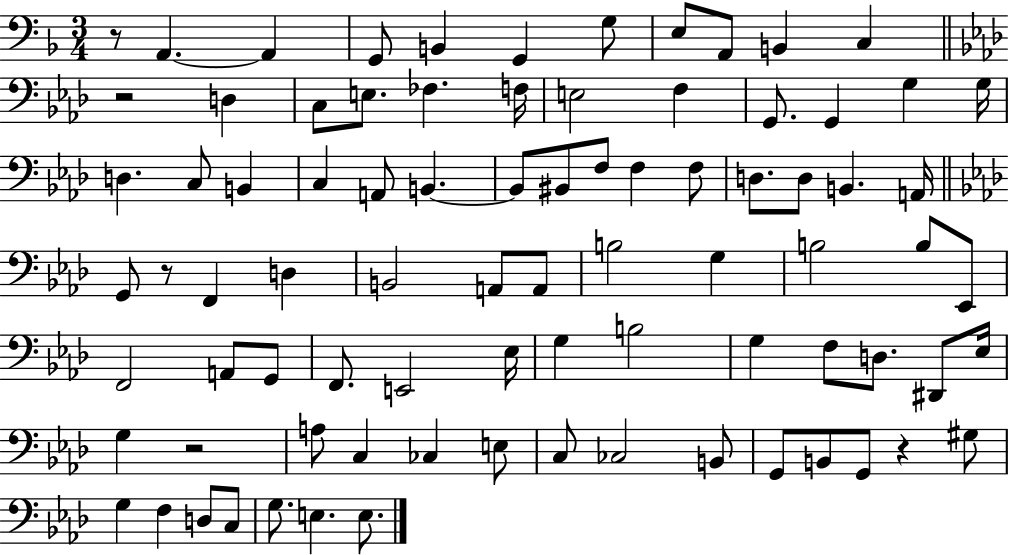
X:1
T:
M:3/4
L:1/8
K:F clef=bass
z A,,3- A,,2 | G,, =B,,2 G,,2 G, | E, A,, =B,,2 C,2 ||
K:Ab clef=bass
z4 =D,2 | C, =E,3/2 _F,3 =F,/2 | =E,4 F,2 | G,,3/2 G,,2 G,2 G,/2 |
=D,3 C, =B,,2 | C,2 =A,, =B,,3- | =B,, ^B,, F, F,2 F, | =D,3/2 =D, =B,,3 =A,,/2 ||
K:Ab clef=bass
G,, z F,,2 =D,2 | =B,,4 =A,, =A,, | =B,4 G,2 | =B,4 =B, E,, |
F,,4 =A,, G,, | F,,3/2 =E,,4 _E,/2 | G,2 =B,4 | G,2 F, =D,3/2 ^D,, E,/2 |
G,2 z4 | =A, C,2 _C,2 =E, | C, _C,4 =B,, | G,, =B,, G,, z2 ^G, |
G,2 F,2 =D, C, | G,3/2 =E,3 =E,3/2 |]